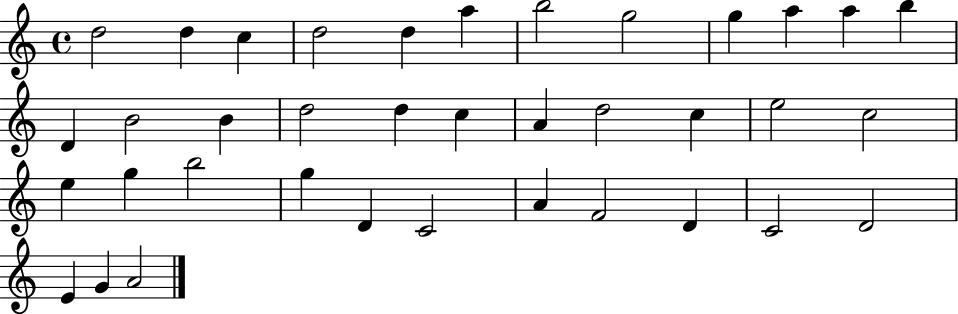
{
  \clef treble
  \time 4/4
  \defaultTimeSignature
  \key c \major
  d''2 d''4 c''4 | d''2 d''4 a''4 | b''2 g''2 | g''4 a''4 a''4 b''4 | \break d'4 b'2 b'4 | d''2 d''4 c''4 | a'4 d''2 c''4 | e''2 c''2 | \break e''4 g''4 b''2 | g''4 d'4 c'2 | a'4 f'2 d'4 | c'2 d'2 | \break e'4 g'4 a'2 | \bar "|."
}